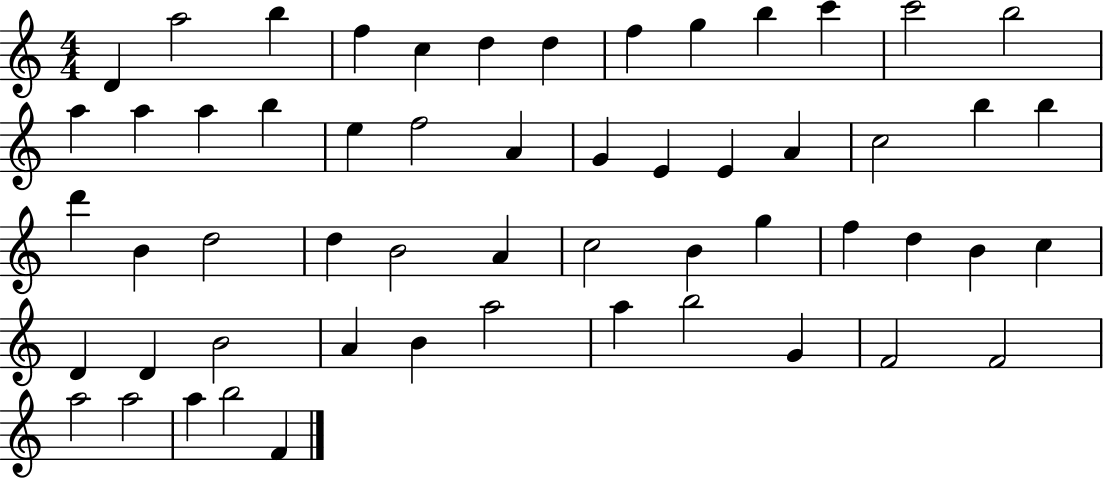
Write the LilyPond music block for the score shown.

{
  \clef treble
  \numericTimeSignature
  \time 4/4
  \key c \major
  d'4 a''2 b''4 | f''4 c''4 d''4 d''4 | f''4 g''4 b''4 c'''4 | c'''2 b''2 | \break a''4 a''4 a''4 b''4 | e''4 f''2 a'4 | g'4 e'4 e'4 a'4 | c''2 b''4 b''4 | \break d'''4 b'4 d''2 | d''4 b'2 a'4 | c''2 b'4 g''4 | f''4 d''4 b'4 c''4 | \break d'4 d'4 b'2 | a'4 b'4 a''2 | a''4 b''2 g'4 | f'2 f'2 | \break a''2 a''2 | a''4 b''2 f'4 | \bar "|."
}